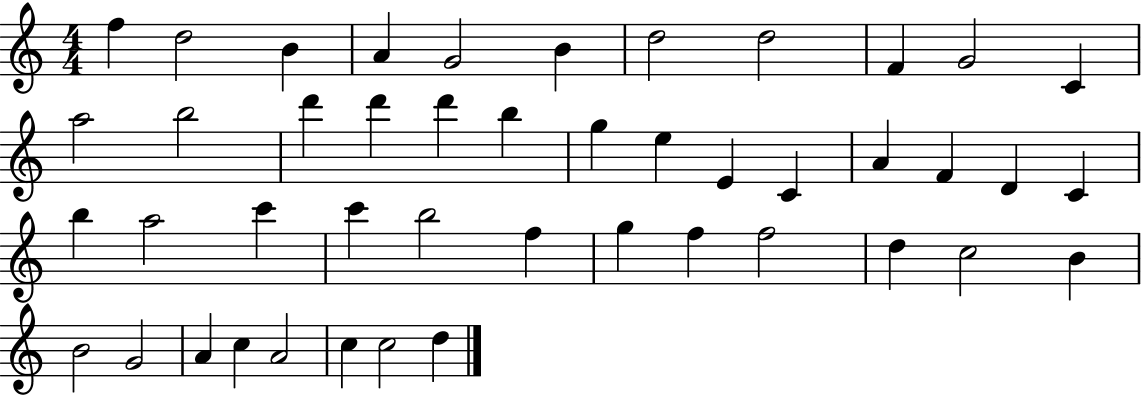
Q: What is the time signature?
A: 4/4